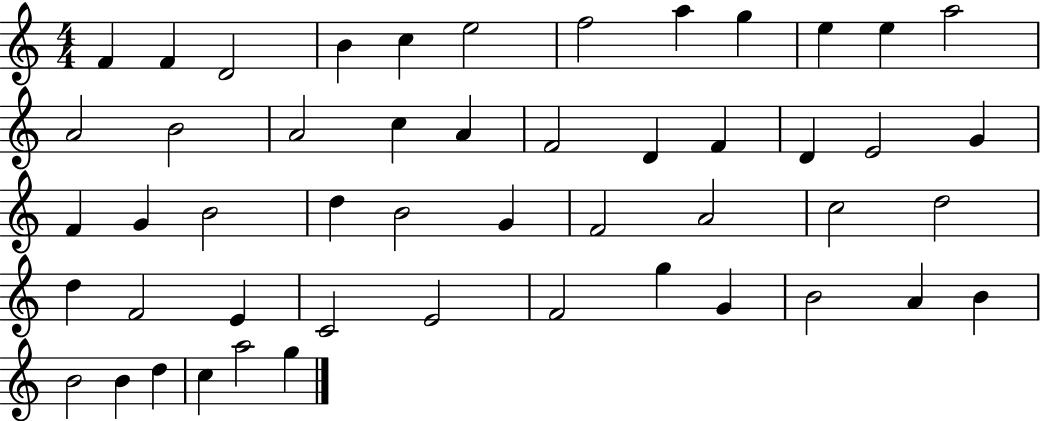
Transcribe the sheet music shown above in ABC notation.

X:1
T:
M:4/4
L:1/8
K:C
F2 F2 D4 | B2 c2 e4 | f4 a2 g2 | e2 e2 a4 |
A4 B4 | A4 c2 A2 | F4 D2 F2 | D2 E4 G2 |
F2 G2 B4 | d2 B4 G2 | F4 A4 | c4 d4 |
d2 F4 E2 | C4 E4 | F4 g2 G2 | B4 A2 B2 |
B4 B2 d2 | c2 a4 g2 |]